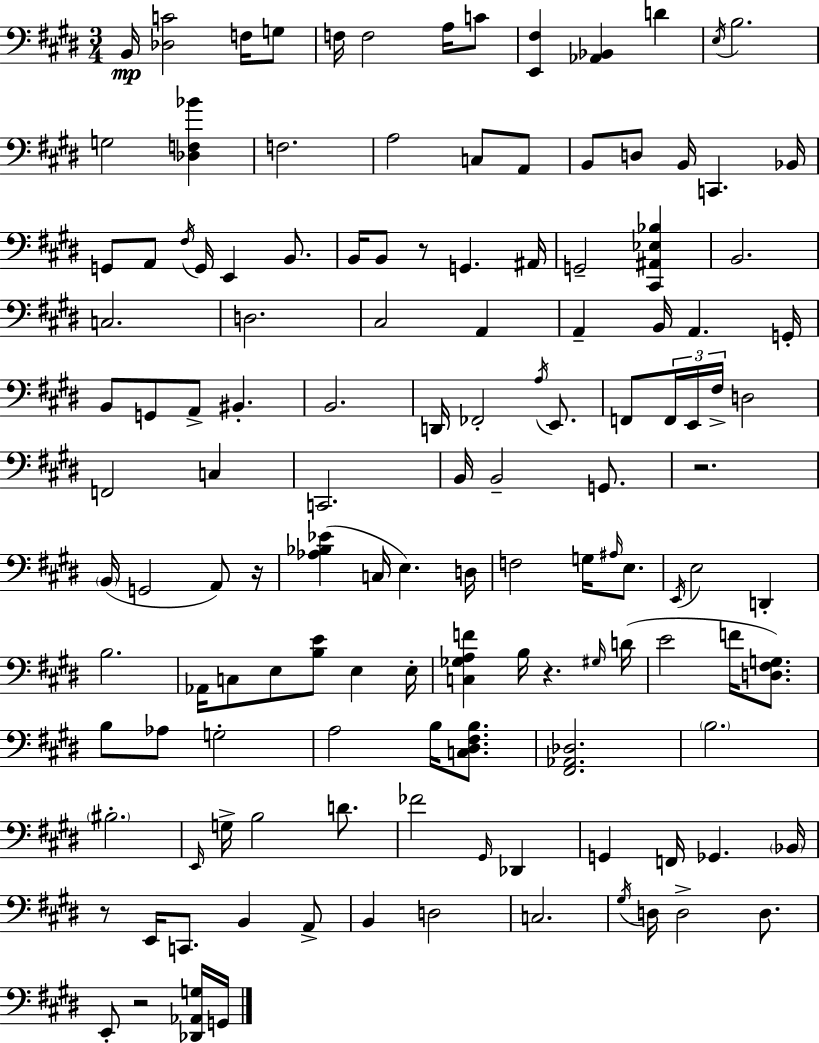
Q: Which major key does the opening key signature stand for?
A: E major